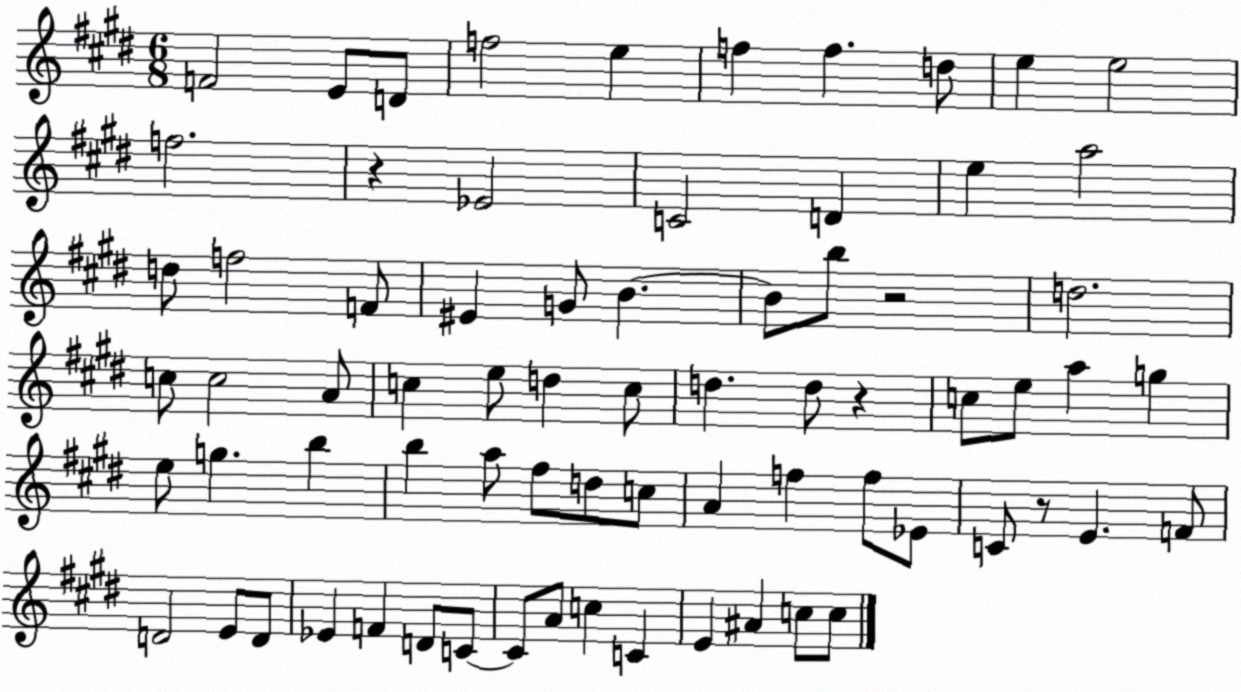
X:1
T:
M:6/8
L:1/8
K:E
=F4 E =D | =f4 e2 | =f2 =f3 =d | e2 e4 |
=f6 | z2 _E4 | =C4 =D2 | e2 a4 |
=d =f4 =F | ^E2 =G B3- | B b z4 | =d6 |
=c =c4 A | =c2 e =d2 =c | =d3 =d z2 | =c e a2 =g2 |
e =g3 b2 | b2 a f =d =c | A2 =f2 =f _E | =C z E3 =F |
=D4 E =D | _E2 =F2 =D =C- | =C A =c2 =C2 | E2 ^A2 =c =c |]